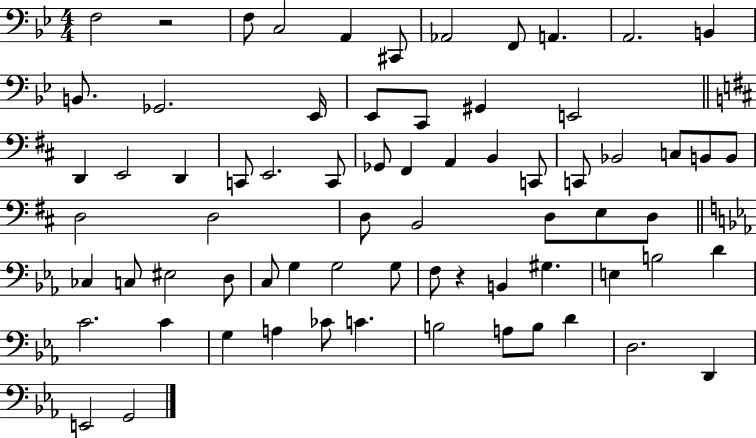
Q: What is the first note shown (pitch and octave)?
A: F3